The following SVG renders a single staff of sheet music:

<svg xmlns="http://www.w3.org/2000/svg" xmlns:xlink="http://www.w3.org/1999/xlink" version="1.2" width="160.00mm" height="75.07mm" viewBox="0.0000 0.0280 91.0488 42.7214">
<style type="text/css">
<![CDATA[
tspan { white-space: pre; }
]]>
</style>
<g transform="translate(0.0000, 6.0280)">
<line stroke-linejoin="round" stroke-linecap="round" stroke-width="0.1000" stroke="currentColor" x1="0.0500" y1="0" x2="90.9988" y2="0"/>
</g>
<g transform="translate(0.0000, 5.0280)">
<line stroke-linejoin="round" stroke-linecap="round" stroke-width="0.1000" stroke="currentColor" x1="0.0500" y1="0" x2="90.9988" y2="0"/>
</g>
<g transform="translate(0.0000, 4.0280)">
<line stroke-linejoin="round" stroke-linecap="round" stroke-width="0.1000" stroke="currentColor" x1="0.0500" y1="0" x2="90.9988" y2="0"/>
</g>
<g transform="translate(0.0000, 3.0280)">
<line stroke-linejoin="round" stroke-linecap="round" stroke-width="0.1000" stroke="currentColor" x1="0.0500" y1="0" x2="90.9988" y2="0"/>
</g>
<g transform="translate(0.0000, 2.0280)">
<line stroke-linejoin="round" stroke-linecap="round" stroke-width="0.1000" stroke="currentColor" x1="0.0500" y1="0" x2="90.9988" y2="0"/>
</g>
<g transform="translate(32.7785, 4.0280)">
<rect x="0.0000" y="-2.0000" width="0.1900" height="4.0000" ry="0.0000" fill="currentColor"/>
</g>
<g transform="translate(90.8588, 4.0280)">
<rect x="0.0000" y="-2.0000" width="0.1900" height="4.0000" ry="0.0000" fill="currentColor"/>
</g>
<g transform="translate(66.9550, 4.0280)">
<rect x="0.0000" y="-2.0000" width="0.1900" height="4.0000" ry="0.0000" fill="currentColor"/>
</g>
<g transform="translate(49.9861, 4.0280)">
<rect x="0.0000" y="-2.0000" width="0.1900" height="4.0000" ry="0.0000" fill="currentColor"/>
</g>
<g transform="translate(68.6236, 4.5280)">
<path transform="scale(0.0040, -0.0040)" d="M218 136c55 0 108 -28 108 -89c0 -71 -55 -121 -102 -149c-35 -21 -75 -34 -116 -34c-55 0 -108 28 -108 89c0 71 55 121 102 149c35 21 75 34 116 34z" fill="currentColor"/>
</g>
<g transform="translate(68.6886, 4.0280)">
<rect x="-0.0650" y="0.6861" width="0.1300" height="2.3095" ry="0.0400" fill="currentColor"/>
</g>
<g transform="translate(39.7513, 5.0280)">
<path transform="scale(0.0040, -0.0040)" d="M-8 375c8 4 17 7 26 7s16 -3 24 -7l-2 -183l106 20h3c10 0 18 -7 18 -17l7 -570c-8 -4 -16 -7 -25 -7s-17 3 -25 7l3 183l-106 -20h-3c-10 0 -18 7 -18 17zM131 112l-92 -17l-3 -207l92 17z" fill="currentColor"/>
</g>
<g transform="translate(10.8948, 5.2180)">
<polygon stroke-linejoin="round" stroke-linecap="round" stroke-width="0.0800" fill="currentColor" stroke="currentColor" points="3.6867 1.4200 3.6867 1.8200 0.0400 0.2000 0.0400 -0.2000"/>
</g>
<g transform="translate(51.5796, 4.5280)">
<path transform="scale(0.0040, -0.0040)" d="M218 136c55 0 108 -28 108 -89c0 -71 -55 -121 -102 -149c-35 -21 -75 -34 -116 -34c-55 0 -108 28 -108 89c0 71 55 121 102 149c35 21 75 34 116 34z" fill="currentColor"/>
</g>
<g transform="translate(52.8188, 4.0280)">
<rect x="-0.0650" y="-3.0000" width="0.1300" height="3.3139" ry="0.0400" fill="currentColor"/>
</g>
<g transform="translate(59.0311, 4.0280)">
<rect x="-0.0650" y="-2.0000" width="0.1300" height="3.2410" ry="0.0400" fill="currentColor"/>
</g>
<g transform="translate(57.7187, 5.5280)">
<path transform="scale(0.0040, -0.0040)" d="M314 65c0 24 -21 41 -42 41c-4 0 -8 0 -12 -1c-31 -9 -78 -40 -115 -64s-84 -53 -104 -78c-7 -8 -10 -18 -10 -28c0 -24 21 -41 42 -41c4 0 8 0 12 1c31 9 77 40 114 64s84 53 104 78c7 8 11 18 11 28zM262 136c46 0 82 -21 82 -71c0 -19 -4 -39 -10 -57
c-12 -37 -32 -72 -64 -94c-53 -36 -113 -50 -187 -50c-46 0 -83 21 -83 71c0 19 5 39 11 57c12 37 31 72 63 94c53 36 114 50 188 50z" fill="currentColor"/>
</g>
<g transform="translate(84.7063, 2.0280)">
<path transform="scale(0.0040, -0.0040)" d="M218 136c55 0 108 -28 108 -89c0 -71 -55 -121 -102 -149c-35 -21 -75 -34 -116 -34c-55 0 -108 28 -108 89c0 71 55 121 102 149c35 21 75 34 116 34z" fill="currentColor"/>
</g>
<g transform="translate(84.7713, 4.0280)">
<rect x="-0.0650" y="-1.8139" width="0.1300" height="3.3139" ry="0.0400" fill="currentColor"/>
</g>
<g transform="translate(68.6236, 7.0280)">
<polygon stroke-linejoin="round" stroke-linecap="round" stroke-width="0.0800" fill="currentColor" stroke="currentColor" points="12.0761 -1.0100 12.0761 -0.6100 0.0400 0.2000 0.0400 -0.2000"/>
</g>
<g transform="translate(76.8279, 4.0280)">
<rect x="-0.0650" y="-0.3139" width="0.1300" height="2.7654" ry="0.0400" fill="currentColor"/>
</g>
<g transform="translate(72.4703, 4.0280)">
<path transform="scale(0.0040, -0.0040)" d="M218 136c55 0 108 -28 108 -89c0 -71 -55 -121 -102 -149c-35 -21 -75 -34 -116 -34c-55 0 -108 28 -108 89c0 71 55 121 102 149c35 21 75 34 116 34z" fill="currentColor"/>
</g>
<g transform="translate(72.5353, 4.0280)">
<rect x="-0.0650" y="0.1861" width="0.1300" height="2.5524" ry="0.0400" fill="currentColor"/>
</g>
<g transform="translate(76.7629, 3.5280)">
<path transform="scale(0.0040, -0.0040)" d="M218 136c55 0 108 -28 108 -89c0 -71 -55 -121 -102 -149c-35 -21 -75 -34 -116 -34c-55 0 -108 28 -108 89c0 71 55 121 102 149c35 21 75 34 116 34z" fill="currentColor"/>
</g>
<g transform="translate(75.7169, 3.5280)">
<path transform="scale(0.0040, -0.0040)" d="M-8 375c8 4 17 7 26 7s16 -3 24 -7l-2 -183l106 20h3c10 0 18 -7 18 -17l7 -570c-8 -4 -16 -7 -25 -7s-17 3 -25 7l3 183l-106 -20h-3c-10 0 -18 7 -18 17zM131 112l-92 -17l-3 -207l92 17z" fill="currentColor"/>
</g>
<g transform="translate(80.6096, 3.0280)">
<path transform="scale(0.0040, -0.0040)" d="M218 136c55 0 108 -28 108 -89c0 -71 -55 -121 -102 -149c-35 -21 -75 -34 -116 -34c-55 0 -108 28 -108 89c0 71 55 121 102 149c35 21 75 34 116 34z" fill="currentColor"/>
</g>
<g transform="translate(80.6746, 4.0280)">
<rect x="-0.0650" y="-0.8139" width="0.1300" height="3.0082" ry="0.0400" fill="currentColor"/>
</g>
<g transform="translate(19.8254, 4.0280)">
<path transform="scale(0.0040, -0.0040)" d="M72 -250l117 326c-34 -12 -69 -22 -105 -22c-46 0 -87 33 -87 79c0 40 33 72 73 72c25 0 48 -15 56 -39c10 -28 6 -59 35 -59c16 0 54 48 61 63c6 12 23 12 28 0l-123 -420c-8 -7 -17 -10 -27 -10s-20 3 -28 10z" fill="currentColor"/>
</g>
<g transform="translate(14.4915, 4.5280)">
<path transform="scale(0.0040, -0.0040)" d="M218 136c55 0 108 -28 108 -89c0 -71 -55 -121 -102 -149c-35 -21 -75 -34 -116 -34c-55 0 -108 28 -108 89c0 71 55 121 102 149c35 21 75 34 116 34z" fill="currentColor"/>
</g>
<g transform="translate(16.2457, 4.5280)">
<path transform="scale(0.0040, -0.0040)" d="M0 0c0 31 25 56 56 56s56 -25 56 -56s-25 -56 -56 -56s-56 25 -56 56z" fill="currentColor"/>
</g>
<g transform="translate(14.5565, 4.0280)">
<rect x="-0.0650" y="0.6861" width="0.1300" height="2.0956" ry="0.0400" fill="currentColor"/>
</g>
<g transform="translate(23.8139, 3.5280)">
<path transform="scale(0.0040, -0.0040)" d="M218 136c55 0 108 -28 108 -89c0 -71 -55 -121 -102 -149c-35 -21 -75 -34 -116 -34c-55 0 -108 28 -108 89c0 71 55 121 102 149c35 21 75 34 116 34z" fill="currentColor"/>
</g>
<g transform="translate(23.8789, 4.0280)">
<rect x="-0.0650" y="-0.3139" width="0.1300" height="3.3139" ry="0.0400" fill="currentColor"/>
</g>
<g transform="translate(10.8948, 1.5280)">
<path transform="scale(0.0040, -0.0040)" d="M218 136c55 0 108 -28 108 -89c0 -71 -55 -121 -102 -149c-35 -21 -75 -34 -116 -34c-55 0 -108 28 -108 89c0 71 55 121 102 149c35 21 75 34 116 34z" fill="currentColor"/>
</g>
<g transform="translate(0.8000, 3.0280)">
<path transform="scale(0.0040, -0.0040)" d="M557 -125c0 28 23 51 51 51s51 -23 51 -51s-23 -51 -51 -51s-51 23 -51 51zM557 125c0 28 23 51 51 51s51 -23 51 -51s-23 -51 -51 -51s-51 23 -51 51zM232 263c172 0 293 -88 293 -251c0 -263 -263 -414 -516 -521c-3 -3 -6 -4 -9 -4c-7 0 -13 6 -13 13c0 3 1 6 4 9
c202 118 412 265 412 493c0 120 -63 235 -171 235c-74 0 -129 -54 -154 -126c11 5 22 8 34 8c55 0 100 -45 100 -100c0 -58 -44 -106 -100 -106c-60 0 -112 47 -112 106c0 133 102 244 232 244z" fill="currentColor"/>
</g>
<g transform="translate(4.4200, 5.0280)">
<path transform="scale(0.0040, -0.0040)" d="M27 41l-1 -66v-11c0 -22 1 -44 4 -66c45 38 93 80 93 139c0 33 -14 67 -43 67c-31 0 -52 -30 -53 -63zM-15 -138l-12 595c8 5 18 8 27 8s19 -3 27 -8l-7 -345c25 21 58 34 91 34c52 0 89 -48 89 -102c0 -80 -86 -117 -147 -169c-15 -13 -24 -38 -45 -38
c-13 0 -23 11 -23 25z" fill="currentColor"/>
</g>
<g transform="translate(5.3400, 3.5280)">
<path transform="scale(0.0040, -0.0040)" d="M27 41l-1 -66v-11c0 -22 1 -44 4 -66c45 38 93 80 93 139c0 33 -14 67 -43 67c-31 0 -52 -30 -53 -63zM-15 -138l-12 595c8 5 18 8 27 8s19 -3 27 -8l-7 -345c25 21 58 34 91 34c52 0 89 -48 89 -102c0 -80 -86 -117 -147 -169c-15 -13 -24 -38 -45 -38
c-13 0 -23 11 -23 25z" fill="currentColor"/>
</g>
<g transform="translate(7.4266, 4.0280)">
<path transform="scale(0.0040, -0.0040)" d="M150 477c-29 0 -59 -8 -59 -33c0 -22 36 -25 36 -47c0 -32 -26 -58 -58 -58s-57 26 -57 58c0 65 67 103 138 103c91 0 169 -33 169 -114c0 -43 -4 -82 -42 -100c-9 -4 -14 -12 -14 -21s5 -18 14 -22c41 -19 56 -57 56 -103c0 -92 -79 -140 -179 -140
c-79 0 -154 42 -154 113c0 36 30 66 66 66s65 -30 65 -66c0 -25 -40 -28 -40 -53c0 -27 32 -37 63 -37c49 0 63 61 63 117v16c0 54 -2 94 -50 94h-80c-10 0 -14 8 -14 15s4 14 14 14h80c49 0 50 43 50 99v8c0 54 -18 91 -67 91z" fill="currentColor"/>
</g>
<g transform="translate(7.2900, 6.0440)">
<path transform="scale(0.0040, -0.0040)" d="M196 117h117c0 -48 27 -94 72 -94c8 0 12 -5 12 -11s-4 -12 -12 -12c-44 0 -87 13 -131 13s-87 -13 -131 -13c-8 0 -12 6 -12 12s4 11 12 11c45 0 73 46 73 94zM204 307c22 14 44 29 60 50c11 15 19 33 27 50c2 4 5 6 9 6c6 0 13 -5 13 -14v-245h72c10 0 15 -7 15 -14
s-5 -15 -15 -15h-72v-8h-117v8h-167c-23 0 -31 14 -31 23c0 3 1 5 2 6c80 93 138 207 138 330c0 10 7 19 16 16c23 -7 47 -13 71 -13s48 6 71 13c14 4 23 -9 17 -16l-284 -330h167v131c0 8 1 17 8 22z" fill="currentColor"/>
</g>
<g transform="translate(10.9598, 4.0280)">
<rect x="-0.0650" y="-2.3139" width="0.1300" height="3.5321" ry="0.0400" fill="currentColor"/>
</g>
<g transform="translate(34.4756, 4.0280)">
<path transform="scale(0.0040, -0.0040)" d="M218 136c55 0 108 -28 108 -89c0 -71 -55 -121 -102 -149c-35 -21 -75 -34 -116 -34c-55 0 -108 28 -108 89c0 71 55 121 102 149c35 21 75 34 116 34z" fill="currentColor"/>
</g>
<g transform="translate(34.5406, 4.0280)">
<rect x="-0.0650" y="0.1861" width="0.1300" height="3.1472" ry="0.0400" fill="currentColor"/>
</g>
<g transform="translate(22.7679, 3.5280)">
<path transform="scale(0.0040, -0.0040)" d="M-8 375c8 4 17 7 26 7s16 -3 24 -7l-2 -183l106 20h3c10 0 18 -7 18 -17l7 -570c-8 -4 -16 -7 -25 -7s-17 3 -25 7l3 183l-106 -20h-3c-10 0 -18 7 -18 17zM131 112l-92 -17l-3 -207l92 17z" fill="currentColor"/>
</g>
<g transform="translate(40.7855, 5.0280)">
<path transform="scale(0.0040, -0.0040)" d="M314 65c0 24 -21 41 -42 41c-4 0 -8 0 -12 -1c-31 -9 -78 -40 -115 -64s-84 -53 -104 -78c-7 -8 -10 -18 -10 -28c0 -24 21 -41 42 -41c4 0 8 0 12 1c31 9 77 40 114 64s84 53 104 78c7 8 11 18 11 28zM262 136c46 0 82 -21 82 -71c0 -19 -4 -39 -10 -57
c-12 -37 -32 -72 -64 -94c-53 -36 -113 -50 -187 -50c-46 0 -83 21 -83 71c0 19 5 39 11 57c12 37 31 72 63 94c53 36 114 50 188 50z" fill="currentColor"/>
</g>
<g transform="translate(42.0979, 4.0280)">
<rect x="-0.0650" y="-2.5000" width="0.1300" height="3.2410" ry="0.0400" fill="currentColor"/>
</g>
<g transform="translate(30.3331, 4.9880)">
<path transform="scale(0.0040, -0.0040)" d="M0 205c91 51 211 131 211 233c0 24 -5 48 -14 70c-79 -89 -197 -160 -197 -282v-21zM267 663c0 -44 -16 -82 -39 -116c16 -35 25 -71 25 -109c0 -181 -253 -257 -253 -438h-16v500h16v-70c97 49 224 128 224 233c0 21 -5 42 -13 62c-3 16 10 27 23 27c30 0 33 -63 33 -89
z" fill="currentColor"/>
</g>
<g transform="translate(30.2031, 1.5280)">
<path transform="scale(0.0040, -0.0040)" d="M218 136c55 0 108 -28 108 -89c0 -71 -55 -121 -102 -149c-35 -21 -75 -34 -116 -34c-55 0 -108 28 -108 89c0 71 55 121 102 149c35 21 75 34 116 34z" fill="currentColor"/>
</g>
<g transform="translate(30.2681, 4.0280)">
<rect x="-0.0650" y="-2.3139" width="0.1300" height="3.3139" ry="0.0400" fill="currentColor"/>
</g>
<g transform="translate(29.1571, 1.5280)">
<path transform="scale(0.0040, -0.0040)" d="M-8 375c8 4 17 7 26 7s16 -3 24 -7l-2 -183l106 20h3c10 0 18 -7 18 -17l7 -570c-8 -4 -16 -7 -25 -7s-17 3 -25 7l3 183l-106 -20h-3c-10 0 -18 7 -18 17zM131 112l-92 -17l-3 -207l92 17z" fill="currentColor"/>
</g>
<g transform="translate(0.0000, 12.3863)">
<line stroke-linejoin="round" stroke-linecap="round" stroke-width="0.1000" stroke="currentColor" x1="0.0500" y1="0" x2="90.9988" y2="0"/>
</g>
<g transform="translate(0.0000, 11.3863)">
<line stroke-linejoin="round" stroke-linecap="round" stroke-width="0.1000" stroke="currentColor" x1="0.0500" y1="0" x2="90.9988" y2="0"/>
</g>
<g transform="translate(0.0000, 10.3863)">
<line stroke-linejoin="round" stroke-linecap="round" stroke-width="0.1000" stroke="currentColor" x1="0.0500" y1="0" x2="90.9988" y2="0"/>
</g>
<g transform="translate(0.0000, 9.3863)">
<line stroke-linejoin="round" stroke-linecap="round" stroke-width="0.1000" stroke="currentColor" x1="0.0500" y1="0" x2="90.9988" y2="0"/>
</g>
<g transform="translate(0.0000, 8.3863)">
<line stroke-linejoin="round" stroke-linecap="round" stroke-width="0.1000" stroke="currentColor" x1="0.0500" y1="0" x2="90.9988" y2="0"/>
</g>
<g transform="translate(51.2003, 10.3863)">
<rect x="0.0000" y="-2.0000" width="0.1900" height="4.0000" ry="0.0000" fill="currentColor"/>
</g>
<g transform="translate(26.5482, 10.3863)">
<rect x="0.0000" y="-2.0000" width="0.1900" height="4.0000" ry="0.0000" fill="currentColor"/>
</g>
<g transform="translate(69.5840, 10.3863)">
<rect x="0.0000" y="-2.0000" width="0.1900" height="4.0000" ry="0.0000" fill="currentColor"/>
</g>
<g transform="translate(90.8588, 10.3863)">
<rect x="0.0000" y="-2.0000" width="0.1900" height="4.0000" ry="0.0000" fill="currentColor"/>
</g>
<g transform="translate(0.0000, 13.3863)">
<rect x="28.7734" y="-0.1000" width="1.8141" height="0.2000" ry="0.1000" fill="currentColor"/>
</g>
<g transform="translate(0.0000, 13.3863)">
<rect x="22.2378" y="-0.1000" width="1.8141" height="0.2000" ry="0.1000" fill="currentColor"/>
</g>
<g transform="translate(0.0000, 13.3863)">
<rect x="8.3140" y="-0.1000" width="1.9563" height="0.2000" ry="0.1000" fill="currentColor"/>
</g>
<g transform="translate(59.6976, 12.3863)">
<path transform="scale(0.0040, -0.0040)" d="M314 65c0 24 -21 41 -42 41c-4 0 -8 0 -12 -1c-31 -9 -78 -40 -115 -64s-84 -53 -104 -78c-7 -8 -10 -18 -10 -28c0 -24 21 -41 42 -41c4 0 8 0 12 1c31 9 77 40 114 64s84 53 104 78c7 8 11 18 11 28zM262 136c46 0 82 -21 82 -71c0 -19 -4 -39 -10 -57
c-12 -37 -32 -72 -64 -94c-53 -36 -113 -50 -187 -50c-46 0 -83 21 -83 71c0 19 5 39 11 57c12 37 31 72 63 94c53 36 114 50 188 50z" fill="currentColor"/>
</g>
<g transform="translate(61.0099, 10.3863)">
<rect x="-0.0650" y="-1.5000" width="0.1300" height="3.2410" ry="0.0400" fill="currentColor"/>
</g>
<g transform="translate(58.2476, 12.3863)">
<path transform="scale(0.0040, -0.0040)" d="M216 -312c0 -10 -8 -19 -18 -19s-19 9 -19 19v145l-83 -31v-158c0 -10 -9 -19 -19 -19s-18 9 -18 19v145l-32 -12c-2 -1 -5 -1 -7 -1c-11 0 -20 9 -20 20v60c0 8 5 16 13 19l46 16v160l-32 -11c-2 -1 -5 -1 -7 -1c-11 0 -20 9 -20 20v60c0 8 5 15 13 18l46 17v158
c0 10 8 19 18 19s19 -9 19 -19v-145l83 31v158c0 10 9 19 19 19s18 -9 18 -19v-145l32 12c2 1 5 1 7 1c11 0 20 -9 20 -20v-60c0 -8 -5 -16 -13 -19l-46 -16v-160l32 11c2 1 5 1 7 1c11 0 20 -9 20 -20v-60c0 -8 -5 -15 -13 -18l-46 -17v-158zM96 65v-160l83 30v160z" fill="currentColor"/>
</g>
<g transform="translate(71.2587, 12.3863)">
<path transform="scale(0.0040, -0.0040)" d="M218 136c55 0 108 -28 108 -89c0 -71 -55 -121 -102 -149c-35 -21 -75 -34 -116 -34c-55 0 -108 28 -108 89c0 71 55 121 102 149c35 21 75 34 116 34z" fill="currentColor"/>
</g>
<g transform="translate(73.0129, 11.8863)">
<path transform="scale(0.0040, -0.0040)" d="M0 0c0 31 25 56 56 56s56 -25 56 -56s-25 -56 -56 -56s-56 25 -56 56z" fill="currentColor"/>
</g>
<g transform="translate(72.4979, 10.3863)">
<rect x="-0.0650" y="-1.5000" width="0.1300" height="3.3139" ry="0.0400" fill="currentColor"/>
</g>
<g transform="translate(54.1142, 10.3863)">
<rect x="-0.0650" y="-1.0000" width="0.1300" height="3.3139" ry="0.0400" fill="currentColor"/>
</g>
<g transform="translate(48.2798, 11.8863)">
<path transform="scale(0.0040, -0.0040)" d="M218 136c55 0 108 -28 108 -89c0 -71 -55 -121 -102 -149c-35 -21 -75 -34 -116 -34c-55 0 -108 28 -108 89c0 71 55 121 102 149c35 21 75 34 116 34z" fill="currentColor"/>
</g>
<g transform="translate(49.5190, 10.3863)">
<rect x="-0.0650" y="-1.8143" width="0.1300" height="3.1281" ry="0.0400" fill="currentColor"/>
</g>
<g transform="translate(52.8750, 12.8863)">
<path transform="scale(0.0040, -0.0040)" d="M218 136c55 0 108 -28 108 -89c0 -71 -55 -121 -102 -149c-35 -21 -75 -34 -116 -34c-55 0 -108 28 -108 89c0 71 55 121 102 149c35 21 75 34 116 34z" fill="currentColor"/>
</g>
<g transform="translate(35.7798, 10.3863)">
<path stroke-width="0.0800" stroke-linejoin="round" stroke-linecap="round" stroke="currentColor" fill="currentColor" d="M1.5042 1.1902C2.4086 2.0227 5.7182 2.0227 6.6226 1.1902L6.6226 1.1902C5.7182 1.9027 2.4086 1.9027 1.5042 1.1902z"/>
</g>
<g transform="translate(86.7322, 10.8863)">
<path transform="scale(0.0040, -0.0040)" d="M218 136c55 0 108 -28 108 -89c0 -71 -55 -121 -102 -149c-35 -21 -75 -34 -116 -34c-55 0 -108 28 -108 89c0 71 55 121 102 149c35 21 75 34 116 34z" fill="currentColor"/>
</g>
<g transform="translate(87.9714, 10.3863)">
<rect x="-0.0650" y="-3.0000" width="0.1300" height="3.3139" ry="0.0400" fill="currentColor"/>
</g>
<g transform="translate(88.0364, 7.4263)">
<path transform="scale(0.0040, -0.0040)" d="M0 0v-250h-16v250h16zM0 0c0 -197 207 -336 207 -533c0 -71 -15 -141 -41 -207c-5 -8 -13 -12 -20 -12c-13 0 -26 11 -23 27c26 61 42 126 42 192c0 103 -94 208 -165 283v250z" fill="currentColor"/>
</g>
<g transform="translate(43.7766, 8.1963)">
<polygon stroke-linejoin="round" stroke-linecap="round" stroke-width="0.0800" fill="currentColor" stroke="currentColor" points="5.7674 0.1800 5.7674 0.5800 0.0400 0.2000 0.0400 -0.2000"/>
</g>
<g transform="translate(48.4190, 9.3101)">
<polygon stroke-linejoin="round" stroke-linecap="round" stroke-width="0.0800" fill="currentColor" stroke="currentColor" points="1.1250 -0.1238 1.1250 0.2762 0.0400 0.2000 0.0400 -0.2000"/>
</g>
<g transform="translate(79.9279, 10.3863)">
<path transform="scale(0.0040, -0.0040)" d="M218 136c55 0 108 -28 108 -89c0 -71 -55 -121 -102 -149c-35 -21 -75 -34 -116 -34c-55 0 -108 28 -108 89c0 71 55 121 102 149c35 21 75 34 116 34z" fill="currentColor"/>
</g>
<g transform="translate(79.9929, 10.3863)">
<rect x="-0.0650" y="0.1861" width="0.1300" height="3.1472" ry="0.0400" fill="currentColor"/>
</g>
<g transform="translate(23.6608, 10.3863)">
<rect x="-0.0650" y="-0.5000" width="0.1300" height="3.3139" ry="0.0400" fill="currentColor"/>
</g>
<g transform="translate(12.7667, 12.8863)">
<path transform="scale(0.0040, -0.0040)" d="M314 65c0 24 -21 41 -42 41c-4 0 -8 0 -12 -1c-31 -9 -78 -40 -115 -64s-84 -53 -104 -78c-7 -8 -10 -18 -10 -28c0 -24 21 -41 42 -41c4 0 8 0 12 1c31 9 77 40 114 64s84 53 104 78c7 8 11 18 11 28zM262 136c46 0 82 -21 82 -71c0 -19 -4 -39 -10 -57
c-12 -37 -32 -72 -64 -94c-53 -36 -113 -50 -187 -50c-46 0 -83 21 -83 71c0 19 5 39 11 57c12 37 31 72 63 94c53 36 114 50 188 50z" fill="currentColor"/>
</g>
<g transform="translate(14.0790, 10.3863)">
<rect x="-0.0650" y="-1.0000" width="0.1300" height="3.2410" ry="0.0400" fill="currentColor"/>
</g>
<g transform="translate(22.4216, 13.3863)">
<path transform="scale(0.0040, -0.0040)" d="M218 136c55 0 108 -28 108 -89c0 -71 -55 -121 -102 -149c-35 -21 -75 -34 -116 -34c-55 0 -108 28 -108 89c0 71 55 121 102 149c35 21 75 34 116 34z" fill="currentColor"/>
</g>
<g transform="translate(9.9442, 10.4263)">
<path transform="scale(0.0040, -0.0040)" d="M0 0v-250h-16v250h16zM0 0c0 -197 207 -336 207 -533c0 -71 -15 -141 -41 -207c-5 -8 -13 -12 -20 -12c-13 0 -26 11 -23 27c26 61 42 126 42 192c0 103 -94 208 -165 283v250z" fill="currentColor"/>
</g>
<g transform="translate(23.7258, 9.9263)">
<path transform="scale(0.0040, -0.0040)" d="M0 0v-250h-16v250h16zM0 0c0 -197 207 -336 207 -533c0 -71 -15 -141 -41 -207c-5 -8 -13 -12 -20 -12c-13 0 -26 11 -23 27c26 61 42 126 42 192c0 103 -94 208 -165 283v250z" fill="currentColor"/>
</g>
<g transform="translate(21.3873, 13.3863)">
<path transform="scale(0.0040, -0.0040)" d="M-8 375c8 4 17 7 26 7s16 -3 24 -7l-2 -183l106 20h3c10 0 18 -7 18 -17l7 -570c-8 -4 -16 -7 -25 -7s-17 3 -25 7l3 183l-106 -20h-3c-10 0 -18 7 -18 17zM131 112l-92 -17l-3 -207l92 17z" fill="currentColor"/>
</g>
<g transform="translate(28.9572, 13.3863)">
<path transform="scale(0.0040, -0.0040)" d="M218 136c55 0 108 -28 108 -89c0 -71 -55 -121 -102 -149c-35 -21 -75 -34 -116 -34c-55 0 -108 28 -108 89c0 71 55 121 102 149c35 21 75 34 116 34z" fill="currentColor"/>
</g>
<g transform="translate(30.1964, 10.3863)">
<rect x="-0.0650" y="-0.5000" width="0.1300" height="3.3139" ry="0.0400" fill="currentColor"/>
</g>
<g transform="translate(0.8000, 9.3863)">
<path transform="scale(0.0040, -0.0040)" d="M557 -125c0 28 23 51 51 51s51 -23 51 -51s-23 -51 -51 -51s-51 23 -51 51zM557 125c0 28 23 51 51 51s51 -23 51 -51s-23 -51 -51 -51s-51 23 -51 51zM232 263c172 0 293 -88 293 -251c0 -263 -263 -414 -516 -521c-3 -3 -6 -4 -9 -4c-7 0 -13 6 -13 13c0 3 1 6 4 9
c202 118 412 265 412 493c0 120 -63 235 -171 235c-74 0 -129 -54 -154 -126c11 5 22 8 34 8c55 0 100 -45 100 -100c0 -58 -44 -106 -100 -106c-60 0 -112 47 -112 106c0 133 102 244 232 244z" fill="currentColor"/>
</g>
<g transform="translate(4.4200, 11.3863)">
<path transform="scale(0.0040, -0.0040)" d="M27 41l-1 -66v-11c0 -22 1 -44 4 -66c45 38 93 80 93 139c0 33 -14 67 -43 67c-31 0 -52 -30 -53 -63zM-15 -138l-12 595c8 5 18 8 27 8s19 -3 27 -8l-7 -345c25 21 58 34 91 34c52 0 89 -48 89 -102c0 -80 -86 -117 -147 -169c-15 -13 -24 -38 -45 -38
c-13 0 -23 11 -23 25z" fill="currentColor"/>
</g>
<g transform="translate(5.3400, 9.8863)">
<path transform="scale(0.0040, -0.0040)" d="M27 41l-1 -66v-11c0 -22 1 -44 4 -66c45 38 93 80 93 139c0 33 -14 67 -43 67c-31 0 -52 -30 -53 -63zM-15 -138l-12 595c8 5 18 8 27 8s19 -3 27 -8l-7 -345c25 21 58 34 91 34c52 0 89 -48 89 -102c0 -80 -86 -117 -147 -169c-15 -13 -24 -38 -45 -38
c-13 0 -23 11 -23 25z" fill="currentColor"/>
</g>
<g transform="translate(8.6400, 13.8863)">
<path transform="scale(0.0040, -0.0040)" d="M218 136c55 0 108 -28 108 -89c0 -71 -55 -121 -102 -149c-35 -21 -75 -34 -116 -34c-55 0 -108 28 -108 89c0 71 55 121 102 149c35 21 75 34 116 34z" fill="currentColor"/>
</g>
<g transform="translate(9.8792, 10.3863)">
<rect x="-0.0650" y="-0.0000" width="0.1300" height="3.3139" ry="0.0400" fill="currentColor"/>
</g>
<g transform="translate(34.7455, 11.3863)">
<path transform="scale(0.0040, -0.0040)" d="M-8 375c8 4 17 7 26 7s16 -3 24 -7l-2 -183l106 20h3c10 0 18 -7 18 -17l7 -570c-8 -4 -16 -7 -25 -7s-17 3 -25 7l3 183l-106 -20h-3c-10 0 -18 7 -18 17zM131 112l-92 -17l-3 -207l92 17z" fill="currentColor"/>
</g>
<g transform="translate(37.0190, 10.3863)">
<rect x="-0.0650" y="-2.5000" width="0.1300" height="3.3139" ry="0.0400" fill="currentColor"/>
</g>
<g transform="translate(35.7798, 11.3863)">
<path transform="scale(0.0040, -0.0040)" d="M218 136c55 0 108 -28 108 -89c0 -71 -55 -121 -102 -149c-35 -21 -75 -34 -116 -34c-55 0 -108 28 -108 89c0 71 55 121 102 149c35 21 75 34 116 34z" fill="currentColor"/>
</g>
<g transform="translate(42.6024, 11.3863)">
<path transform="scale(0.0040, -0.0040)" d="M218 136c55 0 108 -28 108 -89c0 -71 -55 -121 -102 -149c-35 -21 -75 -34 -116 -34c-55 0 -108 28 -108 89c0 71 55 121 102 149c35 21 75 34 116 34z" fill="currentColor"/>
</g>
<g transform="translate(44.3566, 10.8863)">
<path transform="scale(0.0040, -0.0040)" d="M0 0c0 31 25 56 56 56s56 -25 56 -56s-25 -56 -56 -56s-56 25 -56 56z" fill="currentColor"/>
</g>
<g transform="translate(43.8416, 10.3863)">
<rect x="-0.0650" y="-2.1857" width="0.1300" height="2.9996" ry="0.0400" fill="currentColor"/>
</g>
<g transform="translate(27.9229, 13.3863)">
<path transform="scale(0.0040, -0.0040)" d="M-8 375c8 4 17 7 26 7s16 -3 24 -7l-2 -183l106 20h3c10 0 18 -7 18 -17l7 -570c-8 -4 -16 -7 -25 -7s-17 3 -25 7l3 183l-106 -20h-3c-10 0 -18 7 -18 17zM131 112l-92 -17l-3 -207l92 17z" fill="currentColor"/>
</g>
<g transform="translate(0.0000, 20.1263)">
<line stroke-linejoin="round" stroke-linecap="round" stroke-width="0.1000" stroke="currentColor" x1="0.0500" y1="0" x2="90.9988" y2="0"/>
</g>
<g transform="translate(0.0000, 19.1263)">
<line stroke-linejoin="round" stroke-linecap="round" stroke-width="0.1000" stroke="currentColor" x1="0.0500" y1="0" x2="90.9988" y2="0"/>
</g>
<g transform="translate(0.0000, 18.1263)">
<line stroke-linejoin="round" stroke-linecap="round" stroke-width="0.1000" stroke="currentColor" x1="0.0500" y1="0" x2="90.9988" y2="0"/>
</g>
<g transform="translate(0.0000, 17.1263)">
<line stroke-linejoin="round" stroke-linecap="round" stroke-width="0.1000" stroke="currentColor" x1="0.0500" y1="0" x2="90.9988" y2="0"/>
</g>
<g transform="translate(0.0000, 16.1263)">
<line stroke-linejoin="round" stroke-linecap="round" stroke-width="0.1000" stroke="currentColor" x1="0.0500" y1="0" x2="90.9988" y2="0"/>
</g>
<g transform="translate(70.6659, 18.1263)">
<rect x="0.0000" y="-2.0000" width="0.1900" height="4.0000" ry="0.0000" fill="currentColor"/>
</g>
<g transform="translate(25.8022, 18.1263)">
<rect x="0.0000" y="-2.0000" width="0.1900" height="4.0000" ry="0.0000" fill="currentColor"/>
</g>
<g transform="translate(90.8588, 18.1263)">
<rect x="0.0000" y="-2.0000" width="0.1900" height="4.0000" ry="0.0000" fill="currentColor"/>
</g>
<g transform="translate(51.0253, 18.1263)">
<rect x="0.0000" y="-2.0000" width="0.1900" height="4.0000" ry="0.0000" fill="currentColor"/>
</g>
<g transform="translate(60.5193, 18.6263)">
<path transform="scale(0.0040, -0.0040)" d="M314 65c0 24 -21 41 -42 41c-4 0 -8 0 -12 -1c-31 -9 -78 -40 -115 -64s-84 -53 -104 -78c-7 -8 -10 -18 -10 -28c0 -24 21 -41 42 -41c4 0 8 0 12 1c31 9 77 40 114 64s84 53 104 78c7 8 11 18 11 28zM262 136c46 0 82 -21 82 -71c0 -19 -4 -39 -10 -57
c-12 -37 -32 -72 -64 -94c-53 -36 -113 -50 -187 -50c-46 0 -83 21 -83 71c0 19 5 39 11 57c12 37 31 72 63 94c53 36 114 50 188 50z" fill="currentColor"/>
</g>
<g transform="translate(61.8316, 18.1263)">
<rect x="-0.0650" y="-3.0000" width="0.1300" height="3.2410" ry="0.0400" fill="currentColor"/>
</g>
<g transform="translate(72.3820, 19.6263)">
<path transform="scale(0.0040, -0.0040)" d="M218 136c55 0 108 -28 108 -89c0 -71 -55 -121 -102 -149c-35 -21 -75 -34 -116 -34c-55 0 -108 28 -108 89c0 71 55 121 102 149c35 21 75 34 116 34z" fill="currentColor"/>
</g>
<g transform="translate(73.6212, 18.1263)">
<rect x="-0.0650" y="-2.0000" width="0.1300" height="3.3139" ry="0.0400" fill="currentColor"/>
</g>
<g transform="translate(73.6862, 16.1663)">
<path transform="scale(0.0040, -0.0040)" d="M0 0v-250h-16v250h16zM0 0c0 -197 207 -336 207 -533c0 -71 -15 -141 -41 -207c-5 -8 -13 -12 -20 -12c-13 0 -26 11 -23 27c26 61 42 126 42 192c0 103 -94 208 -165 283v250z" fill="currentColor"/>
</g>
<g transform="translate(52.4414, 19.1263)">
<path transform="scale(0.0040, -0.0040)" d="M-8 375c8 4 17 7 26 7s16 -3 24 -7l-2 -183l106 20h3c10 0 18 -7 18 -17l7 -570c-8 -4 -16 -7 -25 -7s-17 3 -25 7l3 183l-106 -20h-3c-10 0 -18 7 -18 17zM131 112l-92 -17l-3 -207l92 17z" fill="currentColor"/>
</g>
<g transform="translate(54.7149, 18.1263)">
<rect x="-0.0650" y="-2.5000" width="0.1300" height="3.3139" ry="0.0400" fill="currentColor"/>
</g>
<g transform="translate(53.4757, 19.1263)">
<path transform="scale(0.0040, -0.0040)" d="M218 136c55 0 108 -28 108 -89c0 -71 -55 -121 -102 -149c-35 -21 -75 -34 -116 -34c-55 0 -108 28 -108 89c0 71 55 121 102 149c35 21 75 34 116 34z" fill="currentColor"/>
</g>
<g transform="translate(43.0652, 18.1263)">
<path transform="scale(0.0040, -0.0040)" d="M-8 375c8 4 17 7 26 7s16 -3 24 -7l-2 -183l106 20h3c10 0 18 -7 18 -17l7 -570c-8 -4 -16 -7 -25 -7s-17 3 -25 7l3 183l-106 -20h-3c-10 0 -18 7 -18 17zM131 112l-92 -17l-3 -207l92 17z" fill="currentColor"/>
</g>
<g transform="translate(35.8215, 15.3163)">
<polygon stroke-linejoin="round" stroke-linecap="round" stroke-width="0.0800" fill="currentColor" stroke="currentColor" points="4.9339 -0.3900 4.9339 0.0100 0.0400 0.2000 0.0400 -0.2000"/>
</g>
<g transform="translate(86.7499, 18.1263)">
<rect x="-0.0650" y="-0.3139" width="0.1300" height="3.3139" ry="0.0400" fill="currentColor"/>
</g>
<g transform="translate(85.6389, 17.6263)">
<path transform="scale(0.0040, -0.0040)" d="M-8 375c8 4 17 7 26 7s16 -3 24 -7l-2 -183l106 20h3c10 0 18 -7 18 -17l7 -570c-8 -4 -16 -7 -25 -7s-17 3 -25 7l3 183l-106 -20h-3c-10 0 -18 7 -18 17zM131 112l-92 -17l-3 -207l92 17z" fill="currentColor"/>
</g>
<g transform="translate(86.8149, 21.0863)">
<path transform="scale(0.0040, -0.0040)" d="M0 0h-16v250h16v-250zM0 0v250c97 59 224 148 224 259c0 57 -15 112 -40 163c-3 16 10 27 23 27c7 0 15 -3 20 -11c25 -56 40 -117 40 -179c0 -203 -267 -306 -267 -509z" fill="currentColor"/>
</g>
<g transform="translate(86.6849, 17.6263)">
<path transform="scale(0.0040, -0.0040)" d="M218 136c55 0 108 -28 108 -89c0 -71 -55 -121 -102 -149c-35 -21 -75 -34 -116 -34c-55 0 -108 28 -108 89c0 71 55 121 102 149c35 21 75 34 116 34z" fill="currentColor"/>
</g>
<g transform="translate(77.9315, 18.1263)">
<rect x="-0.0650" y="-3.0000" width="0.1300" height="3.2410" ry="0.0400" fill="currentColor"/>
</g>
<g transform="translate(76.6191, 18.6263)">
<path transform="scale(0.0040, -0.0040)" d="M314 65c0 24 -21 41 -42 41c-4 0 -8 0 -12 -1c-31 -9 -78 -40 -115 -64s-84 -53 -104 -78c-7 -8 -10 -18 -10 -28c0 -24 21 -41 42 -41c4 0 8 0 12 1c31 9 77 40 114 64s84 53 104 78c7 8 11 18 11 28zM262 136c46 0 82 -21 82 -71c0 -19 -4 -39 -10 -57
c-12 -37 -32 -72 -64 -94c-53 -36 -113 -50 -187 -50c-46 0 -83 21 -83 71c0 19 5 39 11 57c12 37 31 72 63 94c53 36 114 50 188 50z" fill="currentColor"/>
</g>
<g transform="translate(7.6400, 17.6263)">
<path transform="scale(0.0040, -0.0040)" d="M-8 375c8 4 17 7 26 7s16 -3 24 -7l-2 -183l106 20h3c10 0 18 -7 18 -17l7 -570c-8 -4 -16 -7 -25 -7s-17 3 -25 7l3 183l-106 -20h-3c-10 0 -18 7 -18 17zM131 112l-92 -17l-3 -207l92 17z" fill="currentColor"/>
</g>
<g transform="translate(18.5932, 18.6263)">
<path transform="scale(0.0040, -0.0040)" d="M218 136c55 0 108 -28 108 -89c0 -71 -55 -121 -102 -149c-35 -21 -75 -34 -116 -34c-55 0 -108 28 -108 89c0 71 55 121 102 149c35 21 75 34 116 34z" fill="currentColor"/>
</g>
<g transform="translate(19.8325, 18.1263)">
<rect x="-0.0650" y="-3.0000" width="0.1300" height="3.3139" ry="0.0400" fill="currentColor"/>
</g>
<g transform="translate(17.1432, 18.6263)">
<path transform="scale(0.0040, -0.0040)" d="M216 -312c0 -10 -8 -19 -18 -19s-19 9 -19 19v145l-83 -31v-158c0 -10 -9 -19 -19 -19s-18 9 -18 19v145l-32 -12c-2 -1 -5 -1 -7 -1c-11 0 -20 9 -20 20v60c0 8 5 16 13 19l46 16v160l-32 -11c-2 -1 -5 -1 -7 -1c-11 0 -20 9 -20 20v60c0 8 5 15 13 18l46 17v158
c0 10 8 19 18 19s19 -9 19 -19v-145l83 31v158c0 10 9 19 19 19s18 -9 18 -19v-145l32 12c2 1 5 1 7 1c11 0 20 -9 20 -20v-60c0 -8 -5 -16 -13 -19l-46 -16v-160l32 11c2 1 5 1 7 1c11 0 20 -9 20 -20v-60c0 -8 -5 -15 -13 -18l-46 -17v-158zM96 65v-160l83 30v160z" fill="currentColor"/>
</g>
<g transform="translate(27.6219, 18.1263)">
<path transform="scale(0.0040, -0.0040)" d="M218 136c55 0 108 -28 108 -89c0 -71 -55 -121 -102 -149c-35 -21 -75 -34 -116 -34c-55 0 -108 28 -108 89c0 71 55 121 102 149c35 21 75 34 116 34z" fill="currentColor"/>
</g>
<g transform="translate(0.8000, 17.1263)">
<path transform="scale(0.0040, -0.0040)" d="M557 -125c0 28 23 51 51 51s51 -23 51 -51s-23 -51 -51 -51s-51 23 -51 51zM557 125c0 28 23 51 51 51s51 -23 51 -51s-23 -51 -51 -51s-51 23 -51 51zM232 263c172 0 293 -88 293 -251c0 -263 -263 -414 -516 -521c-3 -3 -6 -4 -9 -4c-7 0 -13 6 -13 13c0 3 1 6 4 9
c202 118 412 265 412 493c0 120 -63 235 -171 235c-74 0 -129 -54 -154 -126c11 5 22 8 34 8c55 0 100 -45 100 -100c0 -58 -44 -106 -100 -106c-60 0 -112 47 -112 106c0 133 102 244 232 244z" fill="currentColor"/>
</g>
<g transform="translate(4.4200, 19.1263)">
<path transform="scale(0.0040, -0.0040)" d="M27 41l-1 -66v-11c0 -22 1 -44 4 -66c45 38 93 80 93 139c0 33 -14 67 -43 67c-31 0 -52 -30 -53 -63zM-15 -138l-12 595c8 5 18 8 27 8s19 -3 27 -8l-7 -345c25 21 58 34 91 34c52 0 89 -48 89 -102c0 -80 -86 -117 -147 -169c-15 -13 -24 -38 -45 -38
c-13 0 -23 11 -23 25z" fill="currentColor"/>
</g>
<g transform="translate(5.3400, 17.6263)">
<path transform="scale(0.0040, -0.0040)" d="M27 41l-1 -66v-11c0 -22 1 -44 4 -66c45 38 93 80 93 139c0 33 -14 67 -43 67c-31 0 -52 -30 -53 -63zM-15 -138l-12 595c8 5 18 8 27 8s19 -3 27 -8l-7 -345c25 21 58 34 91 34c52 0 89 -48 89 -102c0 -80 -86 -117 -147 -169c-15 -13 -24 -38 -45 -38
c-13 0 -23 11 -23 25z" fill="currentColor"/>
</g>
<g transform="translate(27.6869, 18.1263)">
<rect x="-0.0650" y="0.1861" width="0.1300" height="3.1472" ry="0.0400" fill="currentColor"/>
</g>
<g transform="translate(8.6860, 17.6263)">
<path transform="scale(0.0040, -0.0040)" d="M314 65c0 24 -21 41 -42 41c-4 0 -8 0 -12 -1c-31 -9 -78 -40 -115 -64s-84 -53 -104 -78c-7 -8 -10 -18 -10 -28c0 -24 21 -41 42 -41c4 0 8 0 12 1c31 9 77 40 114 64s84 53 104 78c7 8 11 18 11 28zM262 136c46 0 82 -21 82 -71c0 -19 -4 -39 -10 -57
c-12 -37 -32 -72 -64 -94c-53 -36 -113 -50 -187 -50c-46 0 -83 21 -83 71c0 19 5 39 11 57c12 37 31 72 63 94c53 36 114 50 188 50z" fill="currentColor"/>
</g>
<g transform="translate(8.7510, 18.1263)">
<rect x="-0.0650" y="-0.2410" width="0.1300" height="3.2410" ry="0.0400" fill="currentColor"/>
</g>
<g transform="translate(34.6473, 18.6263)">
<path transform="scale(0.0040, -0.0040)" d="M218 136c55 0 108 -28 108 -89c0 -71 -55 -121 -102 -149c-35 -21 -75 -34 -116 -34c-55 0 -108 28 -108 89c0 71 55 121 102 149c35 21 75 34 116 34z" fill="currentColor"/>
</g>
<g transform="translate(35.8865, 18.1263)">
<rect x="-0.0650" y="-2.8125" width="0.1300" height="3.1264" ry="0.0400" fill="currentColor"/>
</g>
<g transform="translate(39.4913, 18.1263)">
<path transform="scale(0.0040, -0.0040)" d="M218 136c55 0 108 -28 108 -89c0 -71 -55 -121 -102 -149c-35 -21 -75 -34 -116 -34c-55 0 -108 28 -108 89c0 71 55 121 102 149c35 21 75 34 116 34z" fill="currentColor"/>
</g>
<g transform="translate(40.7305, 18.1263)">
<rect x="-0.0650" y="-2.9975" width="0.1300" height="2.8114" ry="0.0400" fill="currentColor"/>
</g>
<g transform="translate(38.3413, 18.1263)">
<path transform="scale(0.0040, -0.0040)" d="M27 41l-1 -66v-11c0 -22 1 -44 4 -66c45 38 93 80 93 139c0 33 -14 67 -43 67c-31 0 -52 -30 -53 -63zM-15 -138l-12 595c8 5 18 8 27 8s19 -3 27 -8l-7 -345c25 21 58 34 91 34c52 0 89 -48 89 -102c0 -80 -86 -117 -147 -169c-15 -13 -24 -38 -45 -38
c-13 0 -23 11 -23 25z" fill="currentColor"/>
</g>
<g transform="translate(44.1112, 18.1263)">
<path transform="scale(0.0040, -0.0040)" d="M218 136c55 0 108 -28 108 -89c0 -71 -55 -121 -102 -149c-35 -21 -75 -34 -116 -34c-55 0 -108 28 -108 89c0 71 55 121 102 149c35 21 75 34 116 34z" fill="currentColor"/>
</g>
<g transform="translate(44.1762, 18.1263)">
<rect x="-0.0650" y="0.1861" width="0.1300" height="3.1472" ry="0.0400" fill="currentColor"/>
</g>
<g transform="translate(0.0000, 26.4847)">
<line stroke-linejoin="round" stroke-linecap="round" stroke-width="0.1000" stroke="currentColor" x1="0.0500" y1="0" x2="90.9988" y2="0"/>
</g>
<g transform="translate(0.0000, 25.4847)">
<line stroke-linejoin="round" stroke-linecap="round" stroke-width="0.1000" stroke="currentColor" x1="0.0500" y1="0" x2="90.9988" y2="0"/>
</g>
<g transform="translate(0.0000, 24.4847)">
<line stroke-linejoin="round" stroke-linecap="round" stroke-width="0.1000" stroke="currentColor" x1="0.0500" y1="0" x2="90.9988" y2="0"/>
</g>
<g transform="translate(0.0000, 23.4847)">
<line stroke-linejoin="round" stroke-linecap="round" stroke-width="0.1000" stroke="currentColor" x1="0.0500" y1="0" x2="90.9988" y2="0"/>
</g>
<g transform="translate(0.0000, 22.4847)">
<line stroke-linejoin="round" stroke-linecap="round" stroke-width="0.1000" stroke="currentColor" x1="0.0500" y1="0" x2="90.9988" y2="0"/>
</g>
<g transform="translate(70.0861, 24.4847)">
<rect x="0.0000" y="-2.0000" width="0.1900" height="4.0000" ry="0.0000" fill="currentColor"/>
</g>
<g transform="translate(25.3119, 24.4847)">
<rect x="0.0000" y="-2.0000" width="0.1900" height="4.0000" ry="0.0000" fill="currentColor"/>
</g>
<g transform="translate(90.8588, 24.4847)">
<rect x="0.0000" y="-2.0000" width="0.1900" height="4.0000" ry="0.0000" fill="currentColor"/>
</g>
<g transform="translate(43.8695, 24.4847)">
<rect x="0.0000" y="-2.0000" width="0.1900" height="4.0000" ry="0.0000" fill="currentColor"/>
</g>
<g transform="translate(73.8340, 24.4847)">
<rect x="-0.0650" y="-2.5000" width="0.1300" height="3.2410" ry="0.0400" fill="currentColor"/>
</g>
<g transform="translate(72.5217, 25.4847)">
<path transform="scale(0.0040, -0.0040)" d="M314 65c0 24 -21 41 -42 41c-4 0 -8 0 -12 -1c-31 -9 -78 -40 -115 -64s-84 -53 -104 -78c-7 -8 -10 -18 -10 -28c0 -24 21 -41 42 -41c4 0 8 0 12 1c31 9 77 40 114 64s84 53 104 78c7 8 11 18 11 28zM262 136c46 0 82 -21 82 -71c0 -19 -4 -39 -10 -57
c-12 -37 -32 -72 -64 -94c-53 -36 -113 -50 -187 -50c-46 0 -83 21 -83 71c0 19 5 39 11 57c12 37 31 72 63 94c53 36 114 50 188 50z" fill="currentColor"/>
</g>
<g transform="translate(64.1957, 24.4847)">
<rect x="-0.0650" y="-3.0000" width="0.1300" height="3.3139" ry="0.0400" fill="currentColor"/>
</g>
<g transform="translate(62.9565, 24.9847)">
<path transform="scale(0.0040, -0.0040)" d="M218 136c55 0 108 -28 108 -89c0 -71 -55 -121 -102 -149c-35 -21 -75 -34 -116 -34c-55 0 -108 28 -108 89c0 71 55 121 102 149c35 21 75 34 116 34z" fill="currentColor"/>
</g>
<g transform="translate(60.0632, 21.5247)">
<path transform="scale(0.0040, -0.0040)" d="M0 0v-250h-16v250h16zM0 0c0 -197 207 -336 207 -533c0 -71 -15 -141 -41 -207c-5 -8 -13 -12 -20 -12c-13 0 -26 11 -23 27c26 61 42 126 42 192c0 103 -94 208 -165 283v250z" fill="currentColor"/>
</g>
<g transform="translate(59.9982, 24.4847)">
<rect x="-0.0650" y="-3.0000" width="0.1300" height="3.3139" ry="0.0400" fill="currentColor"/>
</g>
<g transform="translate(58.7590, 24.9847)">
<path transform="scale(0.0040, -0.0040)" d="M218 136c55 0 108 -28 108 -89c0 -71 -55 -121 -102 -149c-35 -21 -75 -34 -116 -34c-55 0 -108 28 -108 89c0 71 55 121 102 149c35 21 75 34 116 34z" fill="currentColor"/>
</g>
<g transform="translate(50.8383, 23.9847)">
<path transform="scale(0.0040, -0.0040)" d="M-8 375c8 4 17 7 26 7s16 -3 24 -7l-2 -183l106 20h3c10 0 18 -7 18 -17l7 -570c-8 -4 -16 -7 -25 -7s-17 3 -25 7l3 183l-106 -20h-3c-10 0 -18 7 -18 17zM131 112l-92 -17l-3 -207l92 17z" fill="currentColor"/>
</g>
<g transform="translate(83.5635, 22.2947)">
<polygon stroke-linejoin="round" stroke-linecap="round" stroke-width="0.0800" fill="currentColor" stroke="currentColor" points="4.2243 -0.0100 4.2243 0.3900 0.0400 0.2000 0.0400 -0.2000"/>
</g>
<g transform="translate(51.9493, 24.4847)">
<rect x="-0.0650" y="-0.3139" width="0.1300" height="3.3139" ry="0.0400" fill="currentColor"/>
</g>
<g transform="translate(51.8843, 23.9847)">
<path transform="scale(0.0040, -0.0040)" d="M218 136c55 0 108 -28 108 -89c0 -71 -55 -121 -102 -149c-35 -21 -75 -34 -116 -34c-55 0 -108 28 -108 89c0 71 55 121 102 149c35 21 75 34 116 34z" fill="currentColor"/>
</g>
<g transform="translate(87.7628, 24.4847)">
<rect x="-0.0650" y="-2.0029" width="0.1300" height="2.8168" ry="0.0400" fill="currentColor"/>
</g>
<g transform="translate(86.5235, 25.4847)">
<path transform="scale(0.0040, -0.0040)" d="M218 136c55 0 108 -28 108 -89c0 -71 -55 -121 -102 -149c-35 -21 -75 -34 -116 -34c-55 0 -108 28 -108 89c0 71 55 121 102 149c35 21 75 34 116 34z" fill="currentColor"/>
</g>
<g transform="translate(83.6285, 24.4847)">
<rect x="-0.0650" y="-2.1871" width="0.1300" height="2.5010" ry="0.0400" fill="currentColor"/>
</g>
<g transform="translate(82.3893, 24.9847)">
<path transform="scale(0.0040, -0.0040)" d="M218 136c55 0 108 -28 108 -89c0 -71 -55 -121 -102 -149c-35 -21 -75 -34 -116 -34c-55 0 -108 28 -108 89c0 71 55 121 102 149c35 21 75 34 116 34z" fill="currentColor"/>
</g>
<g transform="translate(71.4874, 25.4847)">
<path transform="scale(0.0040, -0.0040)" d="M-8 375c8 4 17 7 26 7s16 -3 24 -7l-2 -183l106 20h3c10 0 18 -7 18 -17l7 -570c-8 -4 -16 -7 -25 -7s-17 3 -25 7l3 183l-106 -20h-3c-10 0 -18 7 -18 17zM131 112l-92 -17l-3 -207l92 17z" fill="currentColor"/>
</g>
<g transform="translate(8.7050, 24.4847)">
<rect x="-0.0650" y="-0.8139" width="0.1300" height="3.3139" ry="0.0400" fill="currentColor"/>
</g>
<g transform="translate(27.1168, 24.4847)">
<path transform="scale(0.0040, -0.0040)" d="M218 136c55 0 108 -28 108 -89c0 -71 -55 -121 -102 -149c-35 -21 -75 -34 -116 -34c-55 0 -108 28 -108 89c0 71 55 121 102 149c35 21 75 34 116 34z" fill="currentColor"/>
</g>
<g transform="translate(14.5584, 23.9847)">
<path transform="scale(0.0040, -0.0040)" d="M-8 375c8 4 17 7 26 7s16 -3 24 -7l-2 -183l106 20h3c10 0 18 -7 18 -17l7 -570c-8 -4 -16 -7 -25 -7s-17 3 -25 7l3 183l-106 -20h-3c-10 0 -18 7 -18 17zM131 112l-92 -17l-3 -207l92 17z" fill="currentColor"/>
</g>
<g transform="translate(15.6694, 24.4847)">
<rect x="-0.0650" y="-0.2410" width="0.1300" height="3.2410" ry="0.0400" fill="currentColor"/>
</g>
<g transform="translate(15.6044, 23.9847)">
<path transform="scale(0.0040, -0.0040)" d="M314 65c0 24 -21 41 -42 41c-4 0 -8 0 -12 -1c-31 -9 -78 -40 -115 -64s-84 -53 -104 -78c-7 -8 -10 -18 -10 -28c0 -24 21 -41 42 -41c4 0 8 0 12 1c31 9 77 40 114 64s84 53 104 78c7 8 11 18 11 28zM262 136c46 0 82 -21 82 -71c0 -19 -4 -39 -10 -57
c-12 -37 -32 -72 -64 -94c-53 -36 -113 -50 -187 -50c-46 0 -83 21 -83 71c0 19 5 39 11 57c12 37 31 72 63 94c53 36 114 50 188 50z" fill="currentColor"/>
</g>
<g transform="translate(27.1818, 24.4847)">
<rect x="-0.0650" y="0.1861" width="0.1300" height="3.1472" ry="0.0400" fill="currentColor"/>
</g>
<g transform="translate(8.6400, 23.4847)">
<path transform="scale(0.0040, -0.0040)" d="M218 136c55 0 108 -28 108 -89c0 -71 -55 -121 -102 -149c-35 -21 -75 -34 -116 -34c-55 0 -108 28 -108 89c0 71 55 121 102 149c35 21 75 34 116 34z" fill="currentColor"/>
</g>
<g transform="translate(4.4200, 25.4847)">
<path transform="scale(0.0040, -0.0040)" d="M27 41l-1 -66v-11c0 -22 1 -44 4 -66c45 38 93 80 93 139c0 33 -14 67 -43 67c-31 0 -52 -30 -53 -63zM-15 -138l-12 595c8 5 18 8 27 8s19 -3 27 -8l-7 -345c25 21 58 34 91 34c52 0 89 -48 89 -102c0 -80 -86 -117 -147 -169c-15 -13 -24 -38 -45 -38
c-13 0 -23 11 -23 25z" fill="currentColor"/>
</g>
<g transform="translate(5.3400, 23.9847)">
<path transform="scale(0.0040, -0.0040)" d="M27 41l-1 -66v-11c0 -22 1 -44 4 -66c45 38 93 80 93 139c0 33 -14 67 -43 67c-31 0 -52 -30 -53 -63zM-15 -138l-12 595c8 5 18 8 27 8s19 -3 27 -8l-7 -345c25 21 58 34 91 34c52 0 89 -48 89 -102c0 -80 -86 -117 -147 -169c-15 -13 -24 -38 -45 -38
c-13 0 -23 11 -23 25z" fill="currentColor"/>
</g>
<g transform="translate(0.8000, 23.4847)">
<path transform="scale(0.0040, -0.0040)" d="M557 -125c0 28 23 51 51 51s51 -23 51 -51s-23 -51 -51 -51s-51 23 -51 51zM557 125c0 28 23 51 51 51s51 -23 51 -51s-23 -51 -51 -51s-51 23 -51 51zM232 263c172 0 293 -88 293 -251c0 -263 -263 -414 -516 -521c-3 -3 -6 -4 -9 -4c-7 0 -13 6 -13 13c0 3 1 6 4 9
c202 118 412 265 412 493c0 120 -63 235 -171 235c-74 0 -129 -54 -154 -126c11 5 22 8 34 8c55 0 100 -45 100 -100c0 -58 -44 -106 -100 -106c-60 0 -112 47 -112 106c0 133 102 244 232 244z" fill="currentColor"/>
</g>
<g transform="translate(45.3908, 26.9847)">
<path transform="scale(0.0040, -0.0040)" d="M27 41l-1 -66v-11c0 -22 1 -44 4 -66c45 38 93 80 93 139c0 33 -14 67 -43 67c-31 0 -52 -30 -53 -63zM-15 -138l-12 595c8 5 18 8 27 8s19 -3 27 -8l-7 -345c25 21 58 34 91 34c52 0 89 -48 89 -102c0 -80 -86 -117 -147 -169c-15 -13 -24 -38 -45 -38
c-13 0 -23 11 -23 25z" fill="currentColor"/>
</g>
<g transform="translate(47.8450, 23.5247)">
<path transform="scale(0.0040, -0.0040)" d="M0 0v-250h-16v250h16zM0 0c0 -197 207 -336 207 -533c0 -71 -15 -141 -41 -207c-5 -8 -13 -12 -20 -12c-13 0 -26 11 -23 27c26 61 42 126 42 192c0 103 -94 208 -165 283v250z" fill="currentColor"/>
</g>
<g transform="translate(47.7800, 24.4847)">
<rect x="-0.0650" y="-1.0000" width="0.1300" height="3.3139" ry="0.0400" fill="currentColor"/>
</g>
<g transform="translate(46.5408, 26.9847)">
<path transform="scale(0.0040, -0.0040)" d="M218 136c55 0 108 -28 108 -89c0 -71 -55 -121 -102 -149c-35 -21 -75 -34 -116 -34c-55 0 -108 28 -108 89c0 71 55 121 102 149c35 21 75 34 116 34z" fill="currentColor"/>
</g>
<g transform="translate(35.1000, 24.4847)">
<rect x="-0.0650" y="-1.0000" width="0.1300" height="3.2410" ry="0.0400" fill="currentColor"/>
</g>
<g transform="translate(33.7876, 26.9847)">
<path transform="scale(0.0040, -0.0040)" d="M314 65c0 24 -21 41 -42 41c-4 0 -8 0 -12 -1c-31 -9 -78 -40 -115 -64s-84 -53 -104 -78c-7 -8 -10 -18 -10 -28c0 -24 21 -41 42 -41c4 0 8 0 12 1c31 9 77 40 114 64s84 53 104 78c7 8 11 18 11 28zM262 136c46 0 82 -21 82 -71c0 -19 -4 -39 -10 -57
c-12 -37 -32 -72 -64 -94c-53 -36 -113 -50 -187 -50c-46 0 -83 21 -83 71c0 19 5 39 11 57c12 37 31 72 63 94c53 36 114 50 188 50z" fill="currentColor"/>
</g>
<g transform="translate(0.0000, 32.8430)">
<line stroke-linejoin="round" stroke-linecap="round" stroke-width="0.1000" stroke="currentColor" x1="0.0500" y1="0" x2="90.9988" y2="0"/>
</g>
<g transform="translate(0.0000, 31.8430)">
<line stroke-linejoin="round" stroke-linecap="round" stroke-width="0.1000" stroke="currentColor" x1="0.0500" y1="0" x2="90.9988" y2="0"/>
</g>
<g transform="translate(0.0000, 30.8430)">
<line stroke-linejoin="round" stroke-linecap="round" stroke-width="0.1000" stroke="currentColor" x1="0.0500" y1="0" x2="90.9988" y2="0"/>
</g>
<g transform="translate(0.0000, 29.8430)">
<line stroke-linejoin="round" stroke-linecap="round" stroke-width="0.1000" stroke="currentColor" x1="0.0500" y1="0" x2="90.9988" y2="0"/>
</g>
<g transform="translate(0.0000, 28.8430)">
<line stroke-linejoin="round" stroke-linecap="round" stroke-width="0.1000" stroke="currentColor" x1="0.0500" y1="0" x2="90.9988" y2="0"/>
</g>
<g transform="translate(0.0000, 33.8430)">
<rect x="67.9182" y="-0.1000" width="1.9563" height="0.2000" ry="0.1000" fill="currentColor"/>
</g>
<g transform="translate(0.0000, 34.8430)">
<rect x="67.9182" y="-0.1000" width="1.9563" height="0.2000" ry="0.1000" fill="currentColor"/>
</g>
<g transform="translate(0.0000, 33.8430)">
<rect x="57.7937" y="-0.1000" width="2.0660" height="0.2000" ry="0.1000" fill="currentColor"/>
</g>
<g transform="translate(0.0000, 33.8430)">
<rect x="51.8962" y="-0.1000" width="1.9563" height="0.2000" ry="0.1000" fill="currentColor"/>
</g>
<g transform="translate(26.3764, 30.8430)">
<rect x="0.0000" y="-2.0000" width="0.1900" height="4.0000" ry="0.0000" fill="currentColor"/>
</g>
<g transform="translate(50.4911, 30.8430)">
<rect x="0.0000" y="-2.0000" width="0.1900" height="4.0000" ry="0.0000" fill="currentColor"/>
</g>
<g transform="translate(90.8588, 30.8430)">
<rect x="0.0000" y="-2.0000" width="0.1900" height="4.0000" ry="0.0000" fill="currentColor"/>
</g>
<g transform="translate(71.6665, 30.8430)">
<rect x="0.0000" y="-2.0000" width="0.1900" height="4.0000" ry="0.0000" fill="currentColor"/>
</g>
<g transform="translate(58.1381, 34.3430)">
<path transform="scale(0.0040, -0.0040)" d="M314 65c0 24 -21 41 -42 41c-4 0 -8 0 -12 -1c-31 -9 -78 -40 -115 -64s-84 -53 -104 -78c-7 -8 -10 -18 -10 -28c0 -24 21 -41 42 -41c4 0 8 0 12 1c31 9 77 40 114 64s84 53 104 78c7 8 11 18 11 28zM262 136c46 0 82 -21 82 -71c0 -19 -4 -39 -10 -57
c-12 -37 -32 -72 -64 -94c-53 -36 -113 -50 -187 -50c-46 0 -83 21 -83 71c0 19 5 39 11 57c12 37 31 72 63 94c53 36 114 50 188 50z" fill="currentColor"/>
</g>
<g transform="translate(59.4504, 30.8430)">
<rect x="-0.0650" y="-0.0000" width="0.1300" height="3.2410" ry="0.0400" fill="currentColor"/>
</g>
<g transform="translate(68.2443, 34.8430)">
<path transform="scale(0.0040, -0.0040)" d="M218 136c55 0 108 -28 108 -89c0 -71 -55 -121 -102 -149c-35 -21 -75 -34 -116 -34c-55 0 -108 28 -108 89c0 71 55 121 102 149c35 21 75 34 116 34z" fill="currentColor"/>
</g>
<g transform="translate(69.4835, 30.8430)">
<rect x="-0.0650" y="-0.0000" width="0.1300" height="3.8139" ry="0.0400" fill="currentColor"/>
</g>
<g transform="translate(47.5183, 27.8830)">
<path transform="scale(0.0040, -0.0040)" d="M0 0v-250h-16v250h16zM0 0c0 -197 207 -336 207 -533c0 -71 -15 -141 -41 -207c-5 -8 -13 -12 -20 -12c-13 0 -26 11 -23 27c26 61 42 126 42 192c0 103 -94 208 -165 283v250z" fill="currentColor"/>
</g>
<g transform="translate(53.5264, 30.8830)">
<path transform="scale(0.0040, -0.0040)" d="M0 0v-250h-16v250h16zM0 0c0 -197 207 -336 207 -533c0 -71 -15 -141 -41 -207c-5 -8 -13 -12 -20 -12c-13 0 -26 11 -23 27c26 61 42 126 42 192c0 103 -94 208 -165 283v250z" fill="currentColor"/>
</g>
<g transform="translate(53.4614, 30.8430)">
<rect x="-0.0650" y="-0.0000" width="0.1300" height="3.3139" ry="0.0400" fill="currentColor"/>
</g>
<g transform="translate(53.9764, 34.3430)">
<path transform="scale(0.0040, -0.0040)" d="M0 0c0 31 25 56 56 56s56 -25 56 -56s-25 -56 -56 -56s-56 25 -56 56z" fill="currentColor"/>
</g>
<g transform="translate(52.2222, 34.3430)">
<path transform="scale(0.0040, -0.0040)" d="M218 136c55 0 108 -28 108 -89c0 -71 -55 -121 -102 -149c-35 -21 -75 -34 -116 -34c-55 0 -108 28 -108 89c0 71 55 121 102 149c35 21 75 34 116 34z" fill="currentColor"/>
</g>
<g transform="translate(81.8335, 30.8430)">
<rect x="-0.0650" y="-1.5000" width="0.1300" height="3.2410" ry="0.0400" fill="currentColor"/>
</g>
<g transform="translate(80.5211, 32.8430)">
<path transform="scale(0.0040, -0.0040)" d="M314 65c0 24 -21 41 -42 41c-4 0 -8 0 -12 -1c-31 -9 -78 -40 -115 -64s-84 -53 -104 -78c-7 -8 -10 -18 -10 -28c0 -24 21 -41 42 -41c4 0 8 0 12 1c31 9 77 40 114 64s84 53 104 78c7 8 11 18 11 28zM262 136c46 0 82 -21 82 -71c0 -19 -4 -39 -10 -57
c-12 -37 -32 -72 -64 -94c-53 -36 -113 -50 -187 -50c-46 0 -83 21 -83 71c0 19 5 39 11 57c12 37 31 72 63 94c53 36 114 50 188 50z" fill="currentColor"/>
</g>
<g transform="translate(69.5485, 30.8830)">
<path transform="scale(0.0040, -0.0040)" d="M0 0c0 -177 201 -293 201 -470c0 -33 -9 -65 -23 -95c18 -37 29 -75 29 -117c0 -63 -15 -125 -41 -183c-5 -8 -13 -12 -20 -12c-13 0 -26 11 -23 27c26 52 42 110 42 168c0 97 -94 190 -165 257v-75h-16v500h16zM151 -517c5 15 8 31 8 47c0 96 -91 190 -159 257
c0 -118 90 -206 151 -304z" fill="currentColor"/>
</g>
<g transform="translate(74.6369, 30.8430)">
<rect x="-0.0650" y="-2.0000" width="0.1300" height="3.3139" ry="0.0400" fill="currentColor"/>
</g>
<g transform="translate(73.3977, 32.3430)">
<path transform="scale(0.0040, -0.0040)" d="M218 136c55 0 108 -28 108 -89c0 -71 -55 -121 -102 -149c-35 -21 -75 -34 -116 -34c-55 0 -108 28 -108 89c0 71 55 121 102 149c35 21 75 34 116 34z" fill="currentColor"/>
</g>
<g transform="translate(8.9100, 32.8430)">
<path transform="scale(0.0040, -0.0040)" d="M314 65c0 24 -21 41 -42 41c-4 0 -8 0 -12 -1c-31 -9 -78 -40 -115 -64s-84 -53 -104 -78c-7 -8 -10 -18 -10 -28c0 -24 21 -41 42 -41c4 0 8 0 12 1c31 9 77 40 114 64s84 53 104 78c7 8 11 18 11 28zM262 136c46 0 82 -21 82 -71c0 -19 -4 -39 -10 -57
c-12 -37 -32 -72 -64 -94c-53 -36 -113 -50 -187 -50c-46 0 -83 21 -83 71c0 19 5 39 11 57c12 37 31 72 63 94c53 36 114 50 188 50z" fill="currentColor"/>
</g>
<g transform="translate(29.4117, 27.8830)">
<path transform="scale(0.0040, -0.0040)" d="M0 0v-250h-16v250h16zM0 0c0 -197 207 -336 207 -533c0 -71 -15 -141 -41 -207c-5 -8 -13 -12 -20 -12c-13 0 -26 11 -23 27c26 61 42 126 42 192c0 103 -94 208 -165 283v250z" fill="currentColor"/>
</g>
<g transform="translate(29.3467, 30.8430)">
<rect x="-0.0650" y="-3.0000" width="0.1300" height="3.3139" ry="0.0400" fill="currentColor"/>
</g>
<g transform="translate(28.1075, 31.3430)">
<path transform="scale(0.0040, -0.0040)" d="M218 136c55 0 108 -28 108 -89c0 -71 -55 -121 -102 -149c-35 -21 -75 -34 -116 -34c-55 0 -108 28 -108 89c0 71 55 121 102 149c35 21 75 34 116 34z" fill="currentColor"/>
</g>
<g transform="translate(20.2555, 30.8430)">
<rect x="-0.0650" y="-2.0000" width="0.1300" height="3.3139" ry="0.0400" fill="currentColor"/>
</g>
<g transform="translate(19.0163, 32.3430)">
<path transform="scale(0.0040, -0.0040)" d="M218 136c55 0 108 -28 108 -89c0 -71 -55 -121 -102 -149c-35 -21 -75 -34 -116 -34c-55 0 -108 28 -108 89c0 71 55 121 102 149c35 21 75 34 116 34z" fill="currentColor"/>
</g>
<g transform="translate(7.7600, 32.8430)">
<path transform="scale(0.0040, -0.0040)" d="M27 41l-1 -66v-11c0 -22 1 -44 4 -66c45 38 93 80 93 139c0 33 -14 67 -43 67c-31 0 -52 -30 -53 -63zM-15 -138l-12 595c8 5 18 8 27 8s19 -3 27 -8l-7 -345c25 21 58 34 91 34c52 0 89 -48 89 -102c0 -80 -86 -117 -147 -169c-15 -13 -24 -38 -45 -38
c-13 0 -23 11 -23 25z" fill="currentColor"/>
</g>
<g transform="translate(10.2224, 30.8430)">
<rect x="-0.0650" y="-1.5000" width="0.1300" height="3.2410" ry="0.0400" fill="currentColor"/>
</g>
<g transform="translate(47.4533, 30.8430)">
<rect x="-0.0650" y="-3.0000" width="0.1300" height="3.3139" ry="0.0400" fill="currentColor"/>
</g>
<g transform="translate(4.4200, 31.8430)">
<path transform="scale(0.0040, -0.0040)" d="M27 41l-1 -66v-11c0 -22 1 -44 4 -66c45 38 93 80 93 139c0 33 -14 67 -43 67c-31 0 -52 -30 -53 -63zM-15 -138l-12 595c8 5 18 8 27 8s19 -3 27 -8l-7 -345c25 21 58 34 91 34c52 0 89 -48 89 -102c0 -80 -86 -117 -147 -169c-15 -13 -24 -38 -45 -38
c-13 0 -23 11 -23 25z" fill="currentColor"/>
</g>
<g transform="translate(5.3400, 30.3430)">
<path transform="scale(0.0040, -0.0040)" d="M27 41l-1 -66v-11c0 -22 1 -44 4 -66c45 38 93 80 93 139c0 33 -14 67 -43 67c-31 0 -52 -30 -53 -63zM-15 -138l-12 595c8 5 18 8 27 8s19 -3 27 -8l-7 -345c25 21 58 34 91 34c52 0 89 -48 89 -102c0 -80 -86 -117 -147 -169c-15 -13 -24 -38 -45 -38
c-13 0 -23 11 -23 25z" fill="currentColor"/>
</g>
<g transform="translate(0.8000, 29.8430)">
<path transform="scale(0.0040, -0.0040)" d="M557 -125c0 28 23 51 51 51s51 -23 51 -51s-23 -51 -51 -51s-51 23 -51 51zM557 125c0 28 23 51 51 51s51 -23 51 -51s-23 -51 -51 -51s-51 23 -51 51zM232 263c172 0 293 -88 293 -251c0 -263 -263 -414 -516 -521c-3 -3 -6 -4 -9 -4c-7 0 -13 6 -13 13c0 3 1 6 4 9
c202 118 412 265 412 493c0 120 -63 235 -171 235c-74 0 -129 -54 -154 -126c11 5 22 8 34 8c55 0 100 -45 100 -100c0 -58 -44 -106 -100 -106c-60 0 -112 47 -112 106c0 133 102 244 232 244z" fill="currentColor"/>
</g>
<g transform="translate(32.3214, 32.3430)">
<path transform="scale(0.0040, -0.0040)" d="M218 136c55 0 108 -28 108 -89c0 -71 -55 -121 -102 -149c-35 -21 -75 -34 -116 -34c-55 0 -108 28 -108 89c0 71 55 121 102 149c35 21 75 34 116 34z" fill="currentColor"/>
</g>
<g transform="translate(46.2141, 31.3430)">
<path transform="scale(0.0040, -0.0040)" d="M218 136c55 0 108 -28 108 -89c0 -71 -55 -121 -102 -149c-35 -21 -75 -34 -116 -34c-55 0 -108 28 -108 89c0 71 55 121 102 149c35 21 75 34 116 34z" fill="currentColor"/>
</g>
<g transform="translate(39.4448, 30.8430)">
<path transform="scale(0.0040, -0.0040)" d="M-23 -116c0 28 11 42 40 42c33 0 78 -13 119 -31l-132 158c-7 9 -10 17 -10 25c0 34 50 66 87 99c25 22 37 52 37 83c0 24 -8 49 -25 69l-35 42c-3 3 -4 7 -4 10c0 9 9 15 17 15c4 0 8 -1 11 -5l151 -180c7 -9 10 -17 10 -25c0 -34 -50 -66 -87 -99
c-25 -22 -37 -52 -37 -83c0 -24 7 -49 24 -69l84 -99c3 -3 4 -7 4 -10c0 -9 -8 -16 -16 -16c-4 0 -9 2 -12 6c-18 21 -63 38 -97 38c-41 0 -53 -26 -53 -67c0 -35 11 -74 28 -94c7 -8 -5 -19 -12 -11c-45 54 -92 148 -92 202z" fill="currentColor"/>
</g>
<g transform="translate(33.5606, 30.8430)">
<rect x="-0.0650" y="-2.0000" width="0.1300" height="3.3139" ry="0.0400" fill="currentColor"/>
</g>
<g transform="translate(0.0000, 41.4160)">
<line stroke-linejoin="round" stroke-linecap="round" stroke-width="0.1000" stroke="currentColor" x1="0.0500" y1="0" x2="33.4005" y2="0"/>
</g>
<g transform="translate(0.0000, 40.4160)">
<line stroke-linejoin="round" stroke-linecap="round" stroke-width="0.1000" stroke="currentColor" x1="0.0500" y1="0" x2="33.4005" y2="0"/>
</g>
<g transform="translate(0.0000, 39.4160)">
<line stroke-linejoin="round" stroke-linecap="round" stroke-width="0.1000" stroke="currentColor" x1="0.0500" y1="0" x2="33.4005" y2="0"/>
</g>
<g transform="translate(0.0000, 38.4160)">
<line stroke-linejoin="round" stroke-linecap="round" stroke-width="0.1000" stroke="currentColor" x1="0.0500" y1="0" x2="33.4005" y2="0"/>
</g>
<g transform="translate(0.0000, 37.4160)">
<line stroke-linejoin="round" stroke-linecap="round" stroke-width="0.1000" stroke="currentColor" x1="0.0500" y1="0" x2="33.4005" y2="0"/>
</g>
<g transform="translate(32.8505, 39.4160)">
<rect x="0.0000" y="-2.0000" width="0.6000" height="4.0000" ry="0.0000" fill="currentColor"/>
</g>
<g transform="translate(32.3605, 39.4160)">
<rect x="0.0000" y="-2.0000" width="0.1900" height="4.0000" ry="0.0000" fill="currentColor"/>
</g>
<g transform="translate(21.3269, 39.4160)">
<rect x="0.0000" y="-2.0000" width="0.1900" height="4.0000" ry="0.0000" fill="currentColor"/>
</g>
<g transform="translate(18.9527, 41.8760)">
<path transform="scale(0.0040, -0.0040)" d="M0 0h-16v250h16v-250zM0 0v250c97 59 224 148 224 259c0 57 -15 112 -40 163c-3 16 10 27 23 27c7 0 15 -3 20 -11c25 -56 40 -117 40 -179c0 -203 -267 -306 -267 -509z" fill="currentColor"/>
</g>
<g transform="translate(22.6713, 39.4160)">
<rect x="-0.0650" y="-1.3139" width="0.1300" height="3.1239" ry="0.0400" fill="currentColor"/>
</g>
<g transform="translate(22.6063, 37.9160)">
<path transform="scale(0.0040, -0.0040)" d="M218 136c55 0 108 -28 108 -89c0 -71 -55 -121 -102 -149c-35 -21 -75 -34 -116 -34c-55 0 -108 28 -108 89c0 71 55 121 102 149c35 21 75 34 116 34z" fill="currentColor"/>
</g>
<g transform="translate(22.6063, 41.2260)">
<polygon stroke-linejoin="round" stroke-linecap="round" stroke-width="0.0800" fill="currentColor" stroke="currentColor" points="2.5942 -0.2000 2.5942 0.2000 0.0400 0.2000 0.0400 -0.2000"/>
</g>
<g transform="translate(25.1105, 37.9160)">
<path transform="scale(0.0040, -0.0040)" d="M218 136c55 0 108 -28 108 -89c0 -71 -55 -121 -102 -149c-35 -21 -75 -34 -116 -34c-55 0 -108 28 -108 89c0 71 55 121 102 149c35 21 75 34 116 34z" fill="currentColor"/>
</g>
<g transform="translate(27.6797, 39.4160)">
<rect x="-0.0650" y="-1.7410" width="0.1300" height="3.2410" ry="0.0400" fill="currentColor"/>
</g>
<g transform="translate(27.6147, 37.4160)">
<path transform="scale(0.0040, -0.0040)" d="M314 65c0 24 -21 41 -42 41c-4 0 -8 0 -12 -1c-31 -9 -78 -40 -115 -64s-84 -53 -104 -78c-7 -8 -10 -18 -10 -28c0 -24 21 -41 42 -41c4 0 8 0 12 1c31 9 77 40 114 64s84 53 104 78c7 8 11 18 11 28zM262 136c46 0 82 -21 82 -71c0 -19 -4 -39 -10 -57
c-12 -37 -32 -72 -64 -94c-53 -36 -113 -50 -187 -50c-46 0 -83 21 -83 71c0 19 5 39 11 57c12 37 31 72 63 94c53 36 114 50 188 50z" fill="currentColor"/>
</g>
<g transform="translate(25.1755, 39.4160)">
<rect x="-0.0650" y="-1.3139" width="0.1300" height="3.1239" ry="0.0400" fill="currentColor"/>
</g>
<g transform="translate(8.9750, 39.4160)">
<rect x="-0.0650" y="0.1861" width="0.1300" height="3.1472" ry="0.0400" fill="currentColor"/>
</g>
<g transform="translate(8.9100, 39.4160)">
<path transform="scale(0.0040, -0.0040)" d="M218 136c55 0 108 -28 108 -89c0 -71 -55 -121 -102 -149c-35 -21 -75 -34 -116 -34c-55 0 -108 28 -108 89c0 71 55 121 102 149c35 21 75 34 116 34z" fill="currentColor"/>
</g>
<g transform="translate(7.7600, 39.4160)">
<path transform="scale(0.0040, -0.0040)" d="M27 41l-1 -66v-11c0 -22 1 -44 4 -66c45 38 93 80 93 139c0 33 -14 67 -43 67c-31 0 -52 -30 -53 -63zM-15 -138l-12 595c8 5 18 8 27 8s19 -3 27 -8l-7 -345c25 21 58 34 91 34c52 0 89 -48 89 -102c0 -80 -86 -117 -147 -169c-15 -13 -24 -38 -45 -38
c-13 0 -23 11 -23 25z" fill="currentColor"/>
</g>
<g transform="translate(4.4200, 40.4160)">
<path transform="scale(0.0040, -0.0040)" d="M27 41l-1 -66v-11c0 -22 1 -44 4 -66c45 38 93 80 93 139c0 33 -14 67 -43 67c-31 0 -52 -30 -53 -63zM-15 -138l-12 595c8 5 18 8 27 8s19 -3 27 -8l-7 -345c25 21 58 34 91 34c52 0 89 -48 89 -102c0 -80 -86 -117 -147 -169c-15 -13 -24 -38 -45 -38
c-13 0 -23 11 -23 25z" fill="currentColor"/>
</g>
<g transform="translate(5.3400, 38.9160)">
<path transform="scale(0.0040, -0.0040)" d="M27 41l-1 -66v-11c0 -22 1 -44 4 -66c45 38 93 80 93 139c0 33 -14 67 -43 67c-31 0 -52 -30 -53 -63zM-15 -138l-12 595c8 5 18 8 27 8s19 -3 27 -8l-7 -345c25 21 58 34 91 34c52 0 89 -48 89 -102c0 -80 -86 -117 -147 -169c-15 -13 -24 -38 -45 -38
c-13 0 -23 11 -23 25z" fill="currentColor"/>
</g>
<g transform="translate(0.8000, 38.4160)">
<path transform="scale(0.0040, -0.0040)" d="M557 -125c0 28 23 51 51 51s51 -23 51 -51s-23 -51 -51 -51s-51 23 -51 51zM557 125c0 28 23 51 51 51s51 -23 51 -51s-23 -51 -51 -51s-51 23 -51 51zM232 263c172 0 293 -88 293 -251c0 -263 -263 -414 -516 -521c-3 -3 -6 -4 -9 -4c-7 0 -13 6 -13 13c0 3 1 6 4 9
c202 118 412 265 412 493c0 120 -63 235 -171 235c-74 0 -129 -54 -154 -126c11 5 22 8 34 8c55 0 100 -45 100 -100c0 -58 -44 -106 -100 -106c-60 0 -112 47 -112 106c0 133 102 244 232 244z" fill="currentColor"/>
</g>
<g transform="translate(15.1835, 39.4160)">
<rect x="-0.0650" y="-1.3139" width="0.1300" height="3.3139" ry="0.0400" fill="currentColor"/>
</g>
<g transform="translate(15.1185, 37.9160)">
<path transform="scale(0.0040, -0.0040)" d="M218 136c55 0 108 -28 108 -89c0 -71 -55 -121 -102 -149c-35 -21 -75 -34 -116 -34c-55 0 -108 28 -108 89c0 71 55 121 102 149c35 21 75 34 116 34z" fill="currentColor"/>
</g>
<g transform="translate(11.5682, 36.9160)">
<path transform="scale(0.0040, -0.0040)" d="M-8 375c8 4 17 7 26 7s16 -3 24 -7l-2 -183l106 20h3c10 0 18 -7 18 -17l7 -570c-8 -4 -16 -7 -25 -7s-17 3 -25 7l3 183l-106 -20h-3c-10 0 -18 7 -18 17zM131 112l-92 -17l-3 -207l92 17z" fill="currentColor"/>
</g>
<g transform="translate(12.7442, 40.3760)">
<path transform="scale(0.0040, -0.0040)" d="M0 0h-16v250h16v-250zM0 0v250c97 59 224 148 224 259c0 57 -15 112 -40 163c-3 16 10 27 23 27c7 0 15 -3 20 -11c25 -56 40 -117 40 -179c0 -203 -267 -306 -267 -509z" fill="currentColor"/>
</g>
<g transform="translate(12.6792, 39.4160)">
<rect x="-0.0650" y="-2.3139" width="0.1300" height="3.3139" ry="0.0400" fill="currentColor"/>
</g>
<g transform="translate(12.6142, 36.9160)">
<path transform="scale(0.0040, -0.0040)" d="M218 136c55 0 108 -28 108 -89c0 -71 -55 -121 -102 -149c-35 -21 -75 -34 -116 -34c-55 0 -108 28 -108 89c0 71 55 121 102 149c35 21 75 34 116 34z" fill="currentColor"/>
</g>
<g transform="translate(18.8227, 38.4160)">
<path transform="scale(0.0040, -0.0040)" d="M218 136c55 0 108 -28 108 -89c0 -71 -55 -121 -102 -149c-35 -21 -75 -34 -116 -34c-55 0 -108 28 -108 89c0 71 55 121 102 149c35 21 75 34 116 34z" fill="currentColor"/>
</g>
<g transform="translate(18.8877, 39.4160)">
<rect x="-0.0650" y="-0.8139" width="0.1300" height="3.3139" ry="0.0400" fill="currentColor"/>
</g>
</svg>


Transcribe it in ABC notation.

X:1
T:
M:3/4
L:1/8
K:Bb clef=bass
B, C,3/2 z =E,2 =B,/2 | D,2 =B,,4 | C,2 A,,4 | C, D, =E, F, A,2 |
D,, F,,4 =E,, | =E,,2 =B,,2- =B,,3/2 A,,/2 | F,,2 ^G,,4 | G,,3 D,2 C, |
=E,4 ^C,2 | D,2 C, _D, =D,2 | =B,,2 C,4 | A,, C,4 =E, |
F,2 =E,4 | D,2 F,,4 | _F,, =E,2 C, C,2 | =B,,4 C, =B,, |
_G,,4 A,,2 | C, A,,2 z2 C, | D,,3/2 D,,4 C,,/2 | A,,2 G,,4 |
_D,2 =B, G,2 F, | G, G, A,4 |]